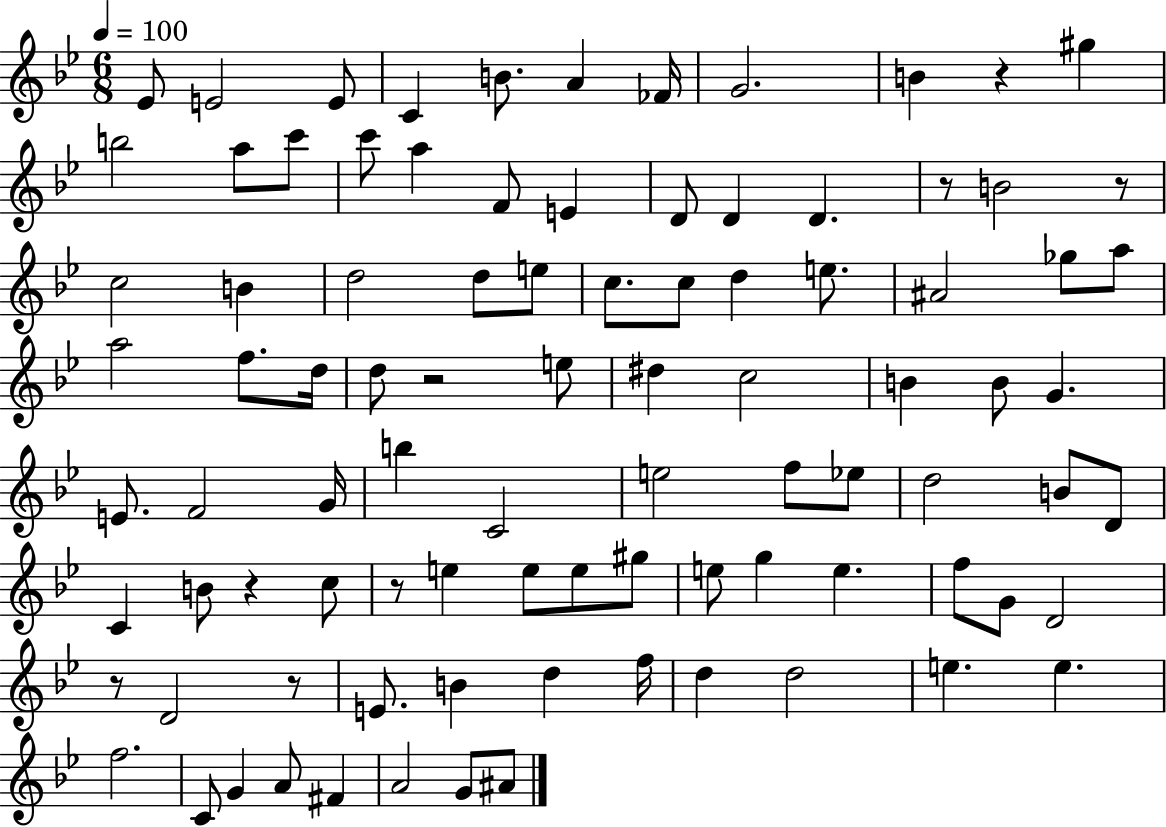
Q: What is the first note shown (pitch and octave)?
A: Eb4